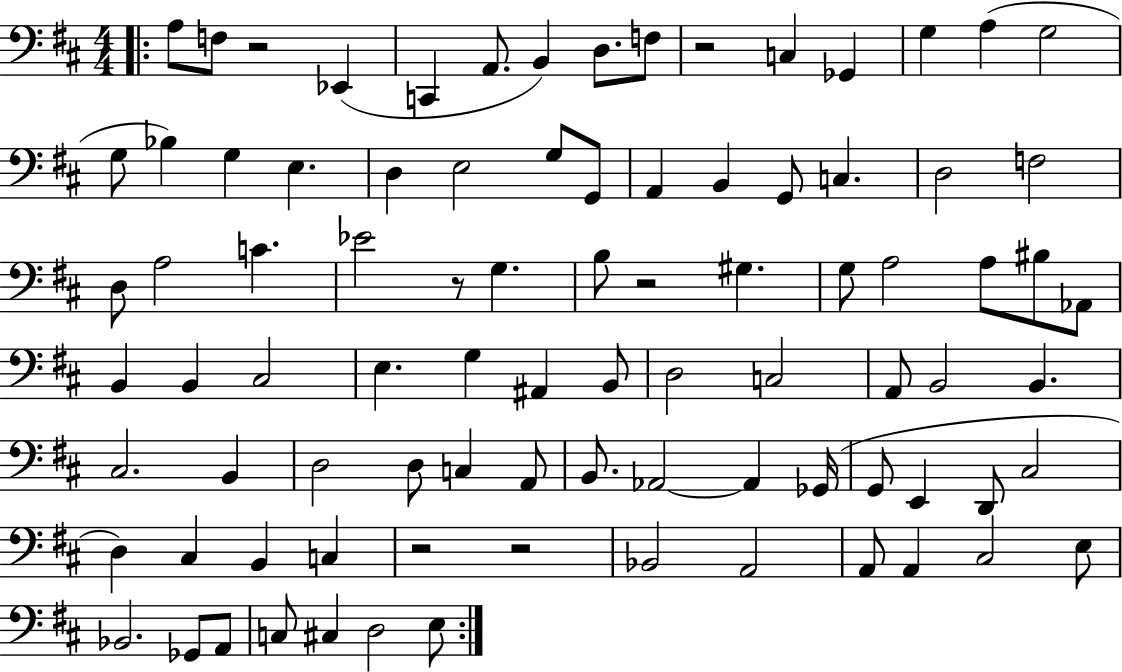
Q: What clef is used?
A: bass